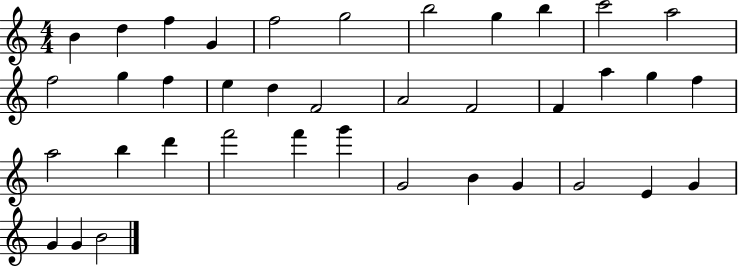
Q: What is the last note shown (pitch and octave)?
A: B4